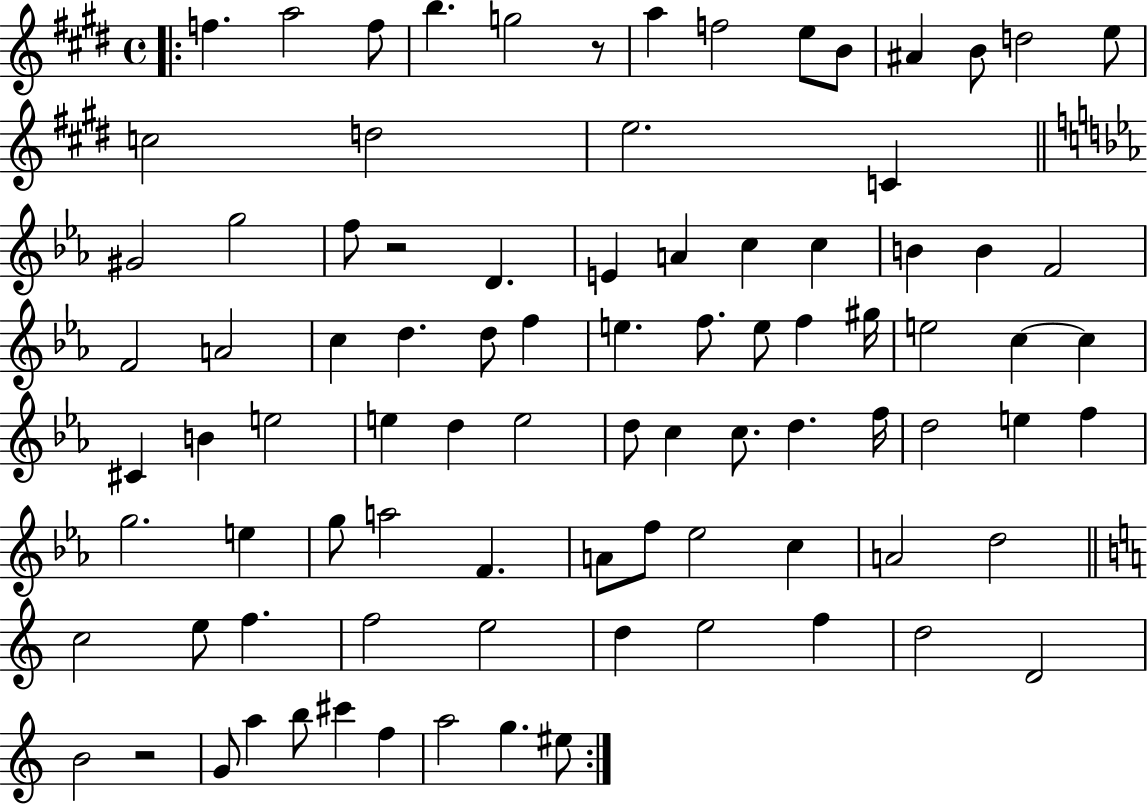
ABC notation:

X:1
T:
M:C
L:1/8
K:E
|: =f3 a4 =f | b3 =g4 z | a2 =f4 e B | ^A2 B =d4 e |
=c4 =d4 | e6 =C2 ||
K:Eb
^G4 =g4 | f z4 D3 | =E2 =A2 c2 c2 | =B2 =B2 F4 |
F4 =A4 | c2 d3 d f2 | =e3 f3/2 =e f2 ^g/2 | =e4 c2- c2 |
^C2 =B2 =e4 | =e2 d2 =e4 | d c2 c3/2 d3 f/2 | d4 =e2 f2 |
g6 =e2 | g =a4 F3 | =A f e4 c2 | =A4 d4 ||
K:C
c4 e f3 | f4 e4 | d2 e4 f2 | d4 D4 |
B4 z4 | G a2 b ^c'2 f2 | a4 g3 ^e :|